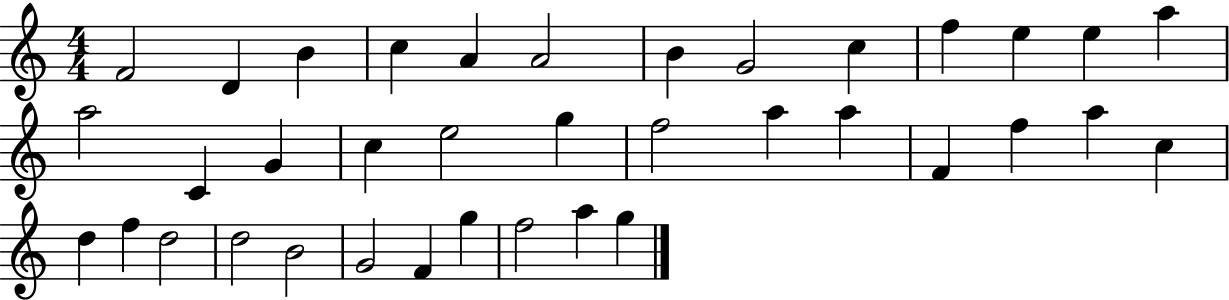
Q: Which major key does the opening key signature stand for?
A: C major